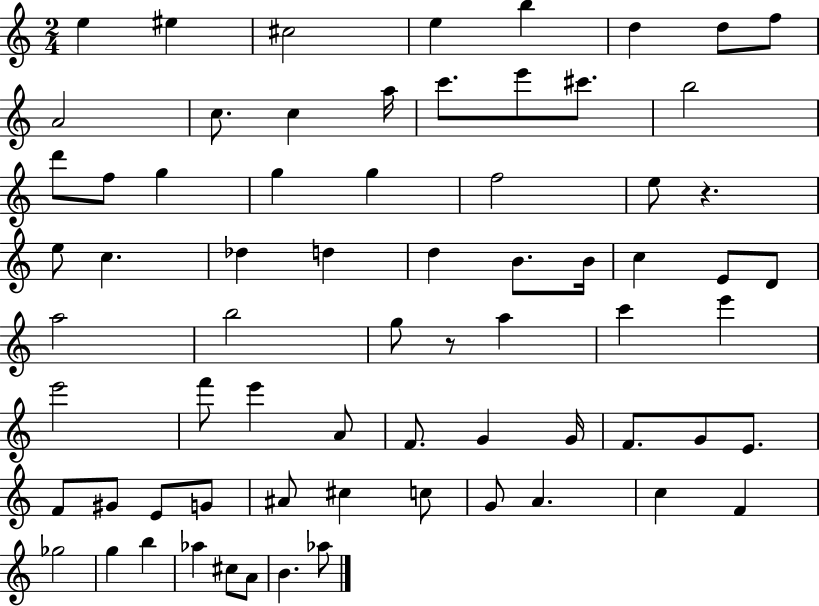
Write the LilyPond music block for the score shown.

{
  \clef treble
  \numericTimeSignature
  \time 2/4
  \key c \major
  e''4 eis''4 | cis''2 | e''4 b''4 | d''4 d''8 f''8 | \break a'2 | c''8. c''4 a''16 | c'''8. e'''8 cis'''8. | b''2 | \break d'''8 f''8 g''4 | g''4 g''4 | f''2 | e''8 r4. | \break e''8 c''4. | des''4 d''4 | d''4 b'8. b'16 | c''4 e'8 d'8 | \break a''2 | b''2 | g''8 r8 a''4 | c'''4 e'''4 | \break e'''2 | f'''8 e'''4 a'8 | f'8. g'4 g'16 | f'8. g'8 e'8. | \break f'8 gis'8 e'8 g'8 | ais'8 cis''4 c''8 | g'8 a'4. | c''4 f'4 | \break ges''2 | g''4 b''4 | aes''4 cis''8 a'8 | b'4. aes''8 | \break \bar "|."
}